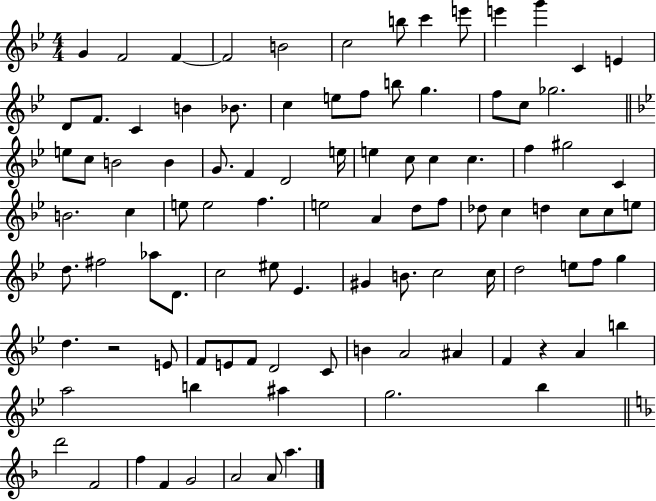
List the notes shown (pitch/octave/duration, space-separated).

G4/q F4/h F4/q F4/h B4/h C5/h B5/e C6/q E6/e E6/q G6/q C4/q E4/q D4/e F4/e. C4/q B4/q Bb4/e. C5/q E5/e F5/e B5/e G5/q. F5/e C5/e Gb5/h. E5/e C5/e B4/h B4/q G4/e. F4/q D4/h E5/s E5/q C5/e C5/q C5/q. F5/q G#5/h C4/q B4/h. C5/q E5/e E5/h F5/q. E5/h A4/q D5/e F5/e Db5/e C5/q D5/q C5/e C5/e E5/e D5/e. F#5/h Ab5/e D4/e. C5/h E#5/e Eb4/q. G#4/q B4/e. C5/h C5/s D5/h E5/e F5/e G5/q D5/q. R/h E4/e F4/e E4/e F4/e D4/h C4/e B4/q A4/h A#4/q F4/q R/q A4/q B5/q A5/h B5/q A#5/q G5/h. Bb5/q D6/h F4/h F5/q F4/q G4/h A4/h A4/e A5/q.